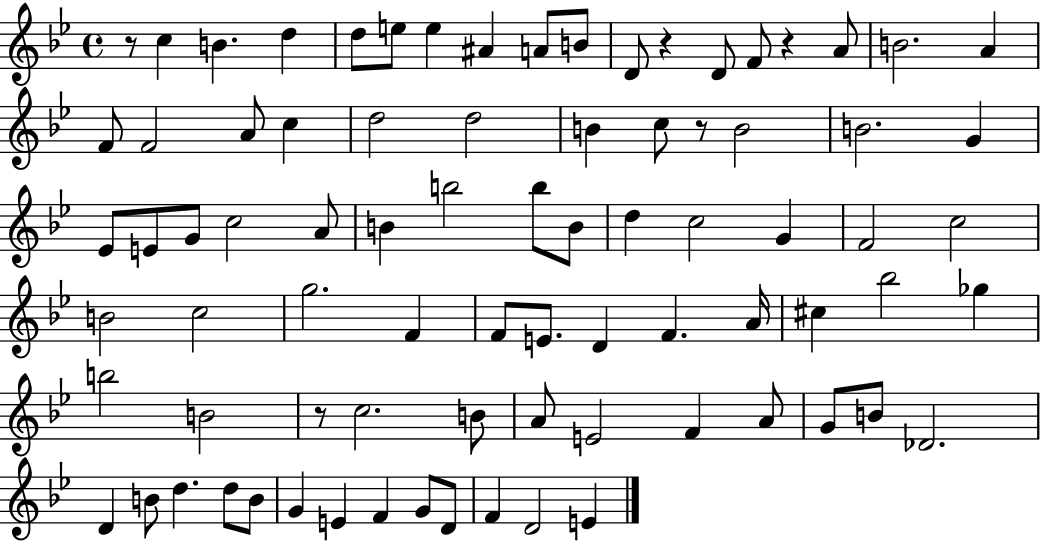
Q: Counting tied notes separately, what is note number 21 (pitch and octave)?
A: D5